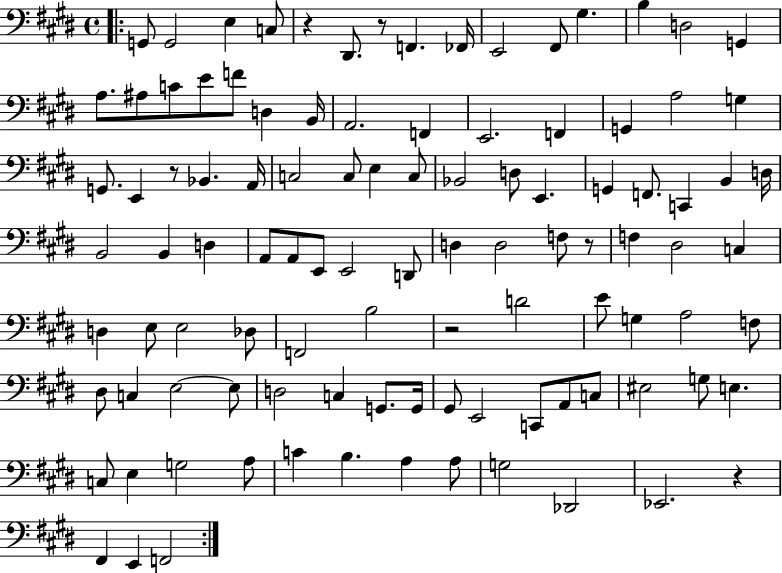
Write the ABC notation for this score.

X:1
T:
M:C
L:1/8
K:E clef=bass
|: =G,, =G,,4 E,2 =C, | z2 D,,3/2 z =F,,3 _F,,/2 | E,,4 F,, G,3 | B,2 =D,4 =G,,2 |
A,3/2 ^A, =C E =F =D,2 B,,/2 | A,,6 =F,,2 | E,,6 =F,,2 | =G,,2 A,4 =G,2 |
=G,,3/2 E,,2 z _B,,3 A,,/2 | =C,4 =C, E,2 =C, | _B,,4 =D, E,,3 | =G,,2 =F,,3/2 =C,,2 B,,2 =D,/2 |
B,,4 B,,2 =D,2 | A,, A,, E,, E,,4 =D,, | =D,2 =D,4 =F, z | =F,2 D,4 =C,2 |
=D,2 E, E,4 _D, | =F,,4 B,4 | z4 =D4 | E =G,2 A,4 =F, |
D, =C,2 E,4- E, | =D,4 =C,2 =G,,3/2 =G,,/2 | G,, E,,4 =C,, A,, =C, | ^E,4 =G, =E,3 |
=C, E,2 =G,4 A, | =C2 B,3 A,2 A, | =G,4 _D,,4 | _E,,6 z2 |
F,,2 E,,2 =F,,4 :|